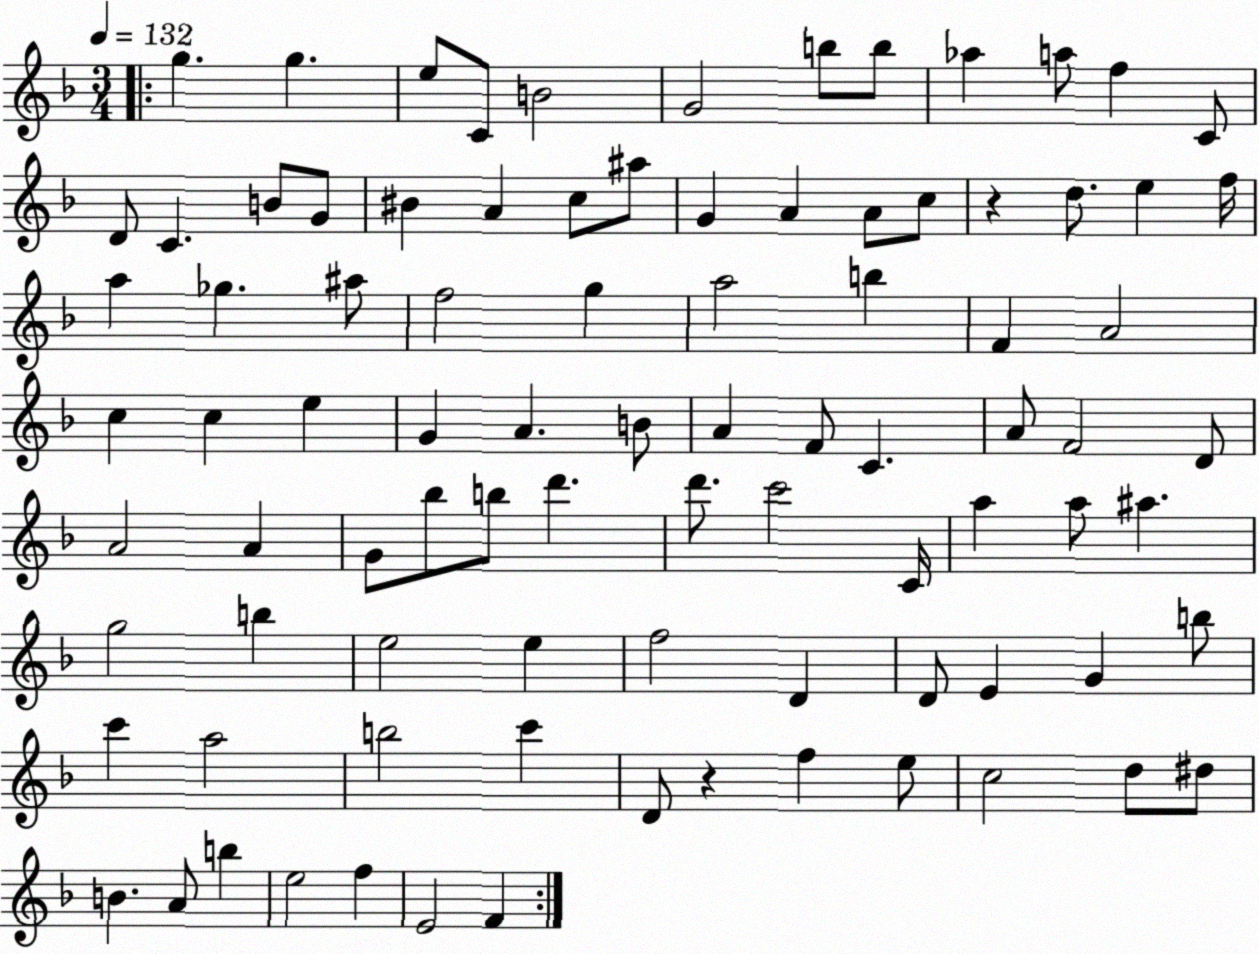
X:1
T:
M:3/4
L:1/8
Q:1/4=132
K:F
|: g3 g3 | e C =B4 | G4 =b =b | _a2 =a f2 C |
D C3 =B G | ^B2 A2 c ^a | G2 A2 A c | z2 d3/2 e2 f/2 |
a2 _g3 ^a | f4 g2 | a4 =b2 | F2 A4 |
c2 c2 e2 | G2 A3 =B | A2 F C3 | A F4 D |
A4 A2 | G b =b d'3 | d'3/2 c'4 C/2 | a2 a ^a3 |
g4 =b2 | e4 e2 | f4 D2 | D E2 G2 =b |
c'2 a4 | =b4 c'2 | D z2 f2 e | c4 d ^d |
=B3 A =b2 | e4 f2 | E4 F2 :|